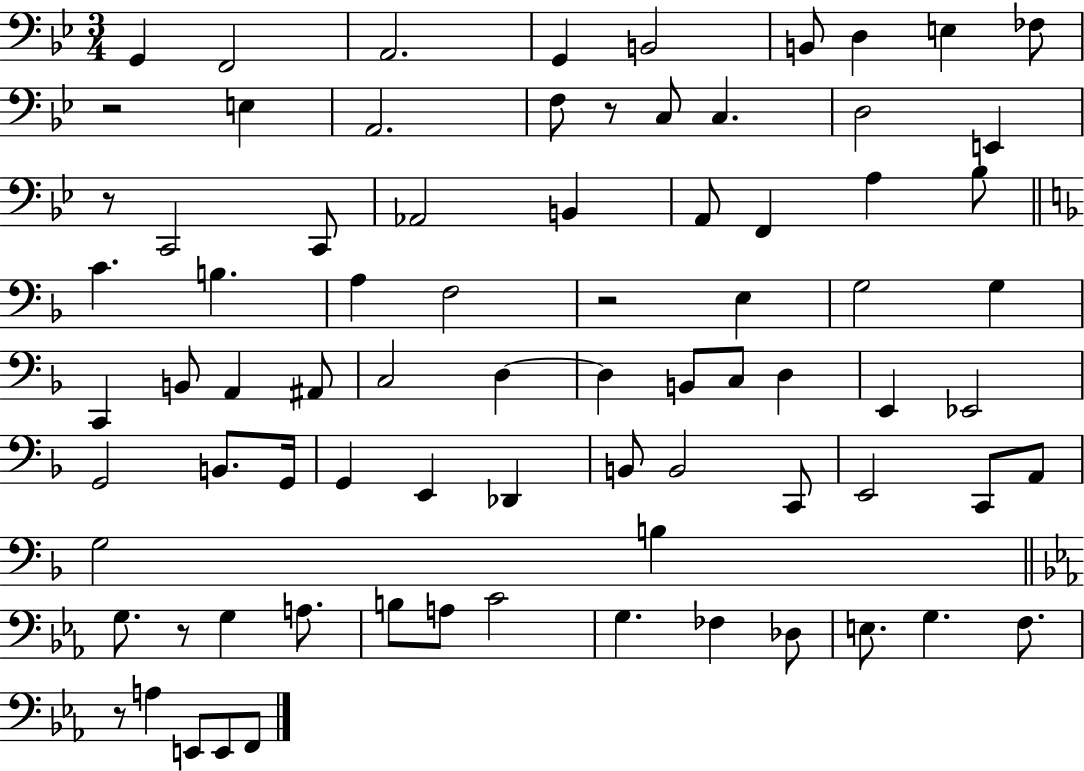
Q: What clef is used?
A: bass